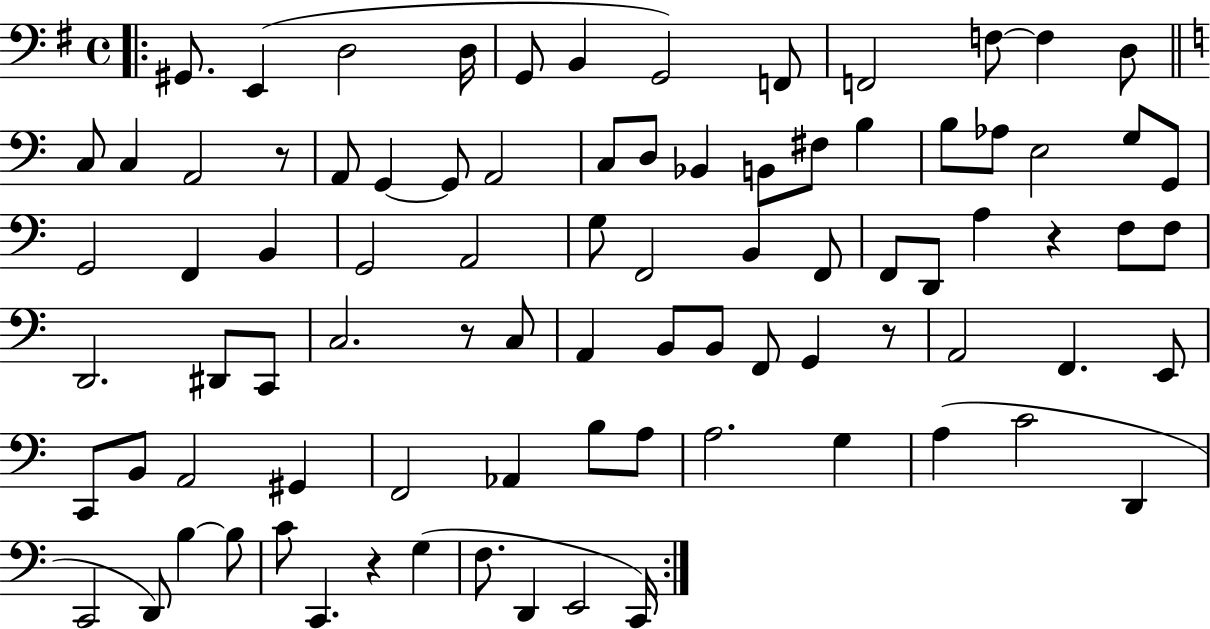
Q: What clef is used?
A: bass